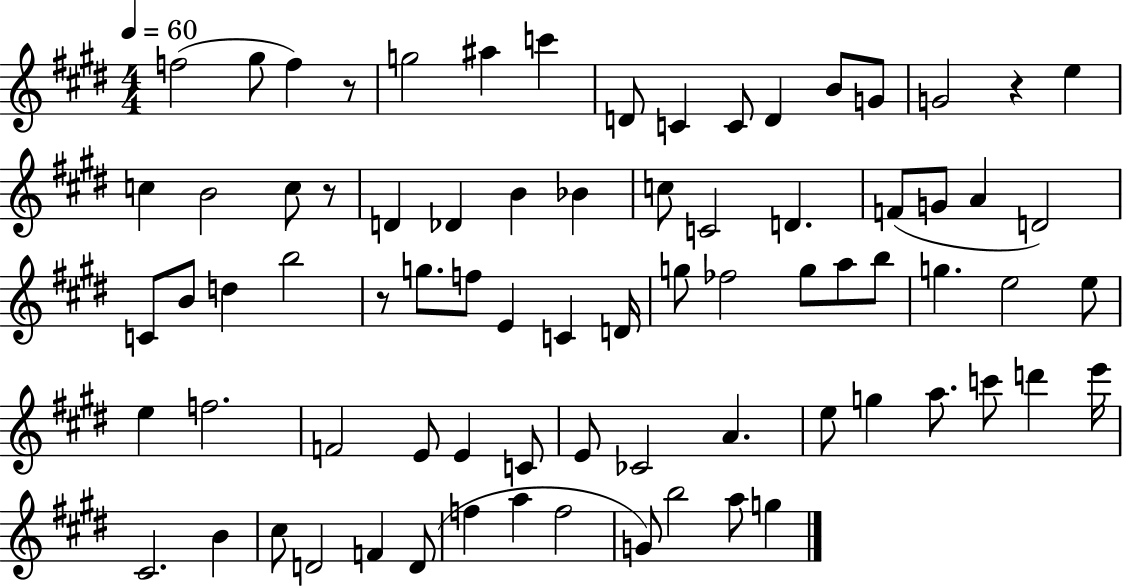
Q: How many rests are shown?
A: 4